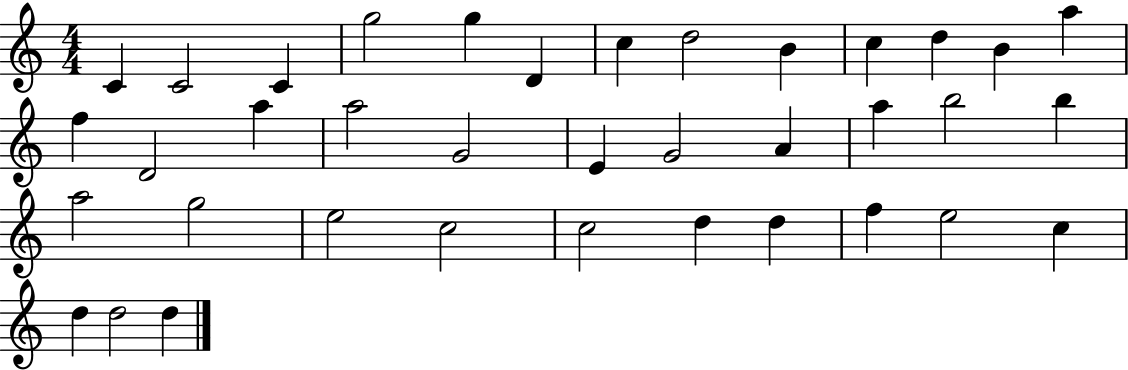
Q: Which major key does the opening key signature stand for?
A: C major